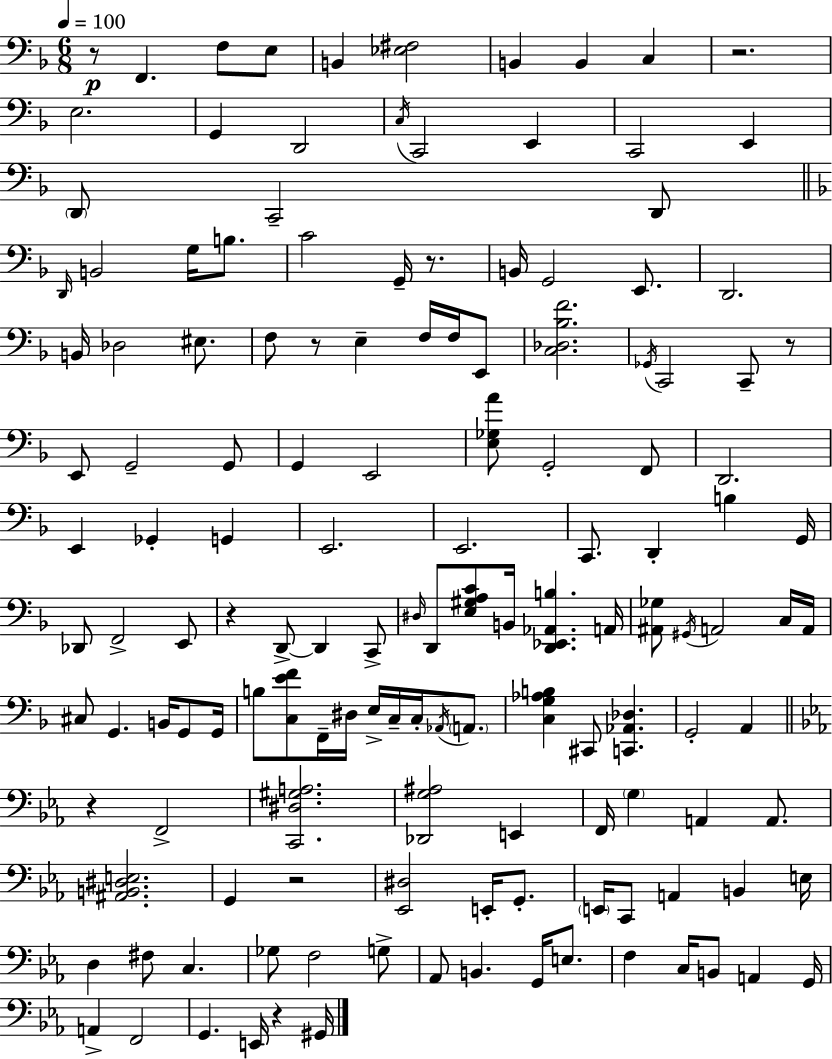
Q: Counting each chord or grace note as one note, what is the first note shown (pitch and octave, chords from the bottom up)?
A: F2